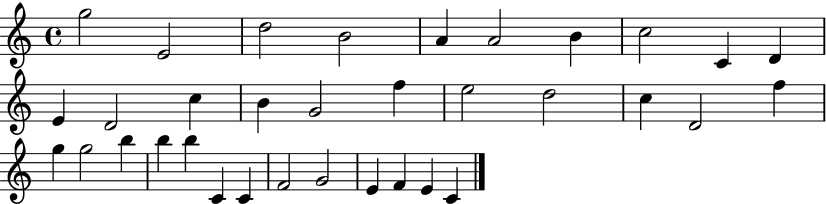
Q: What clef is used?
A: treble